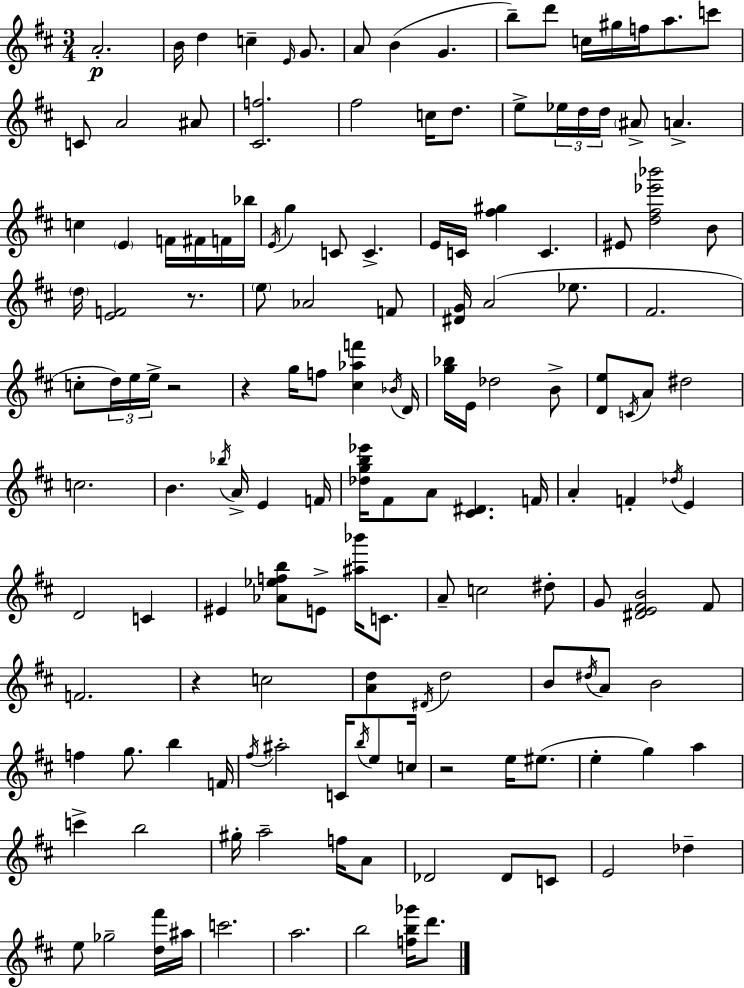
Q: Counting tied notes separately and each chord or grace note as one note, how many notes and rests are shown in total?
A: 149